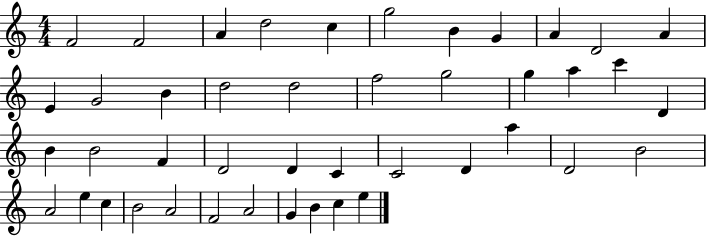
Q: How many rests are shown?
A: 0